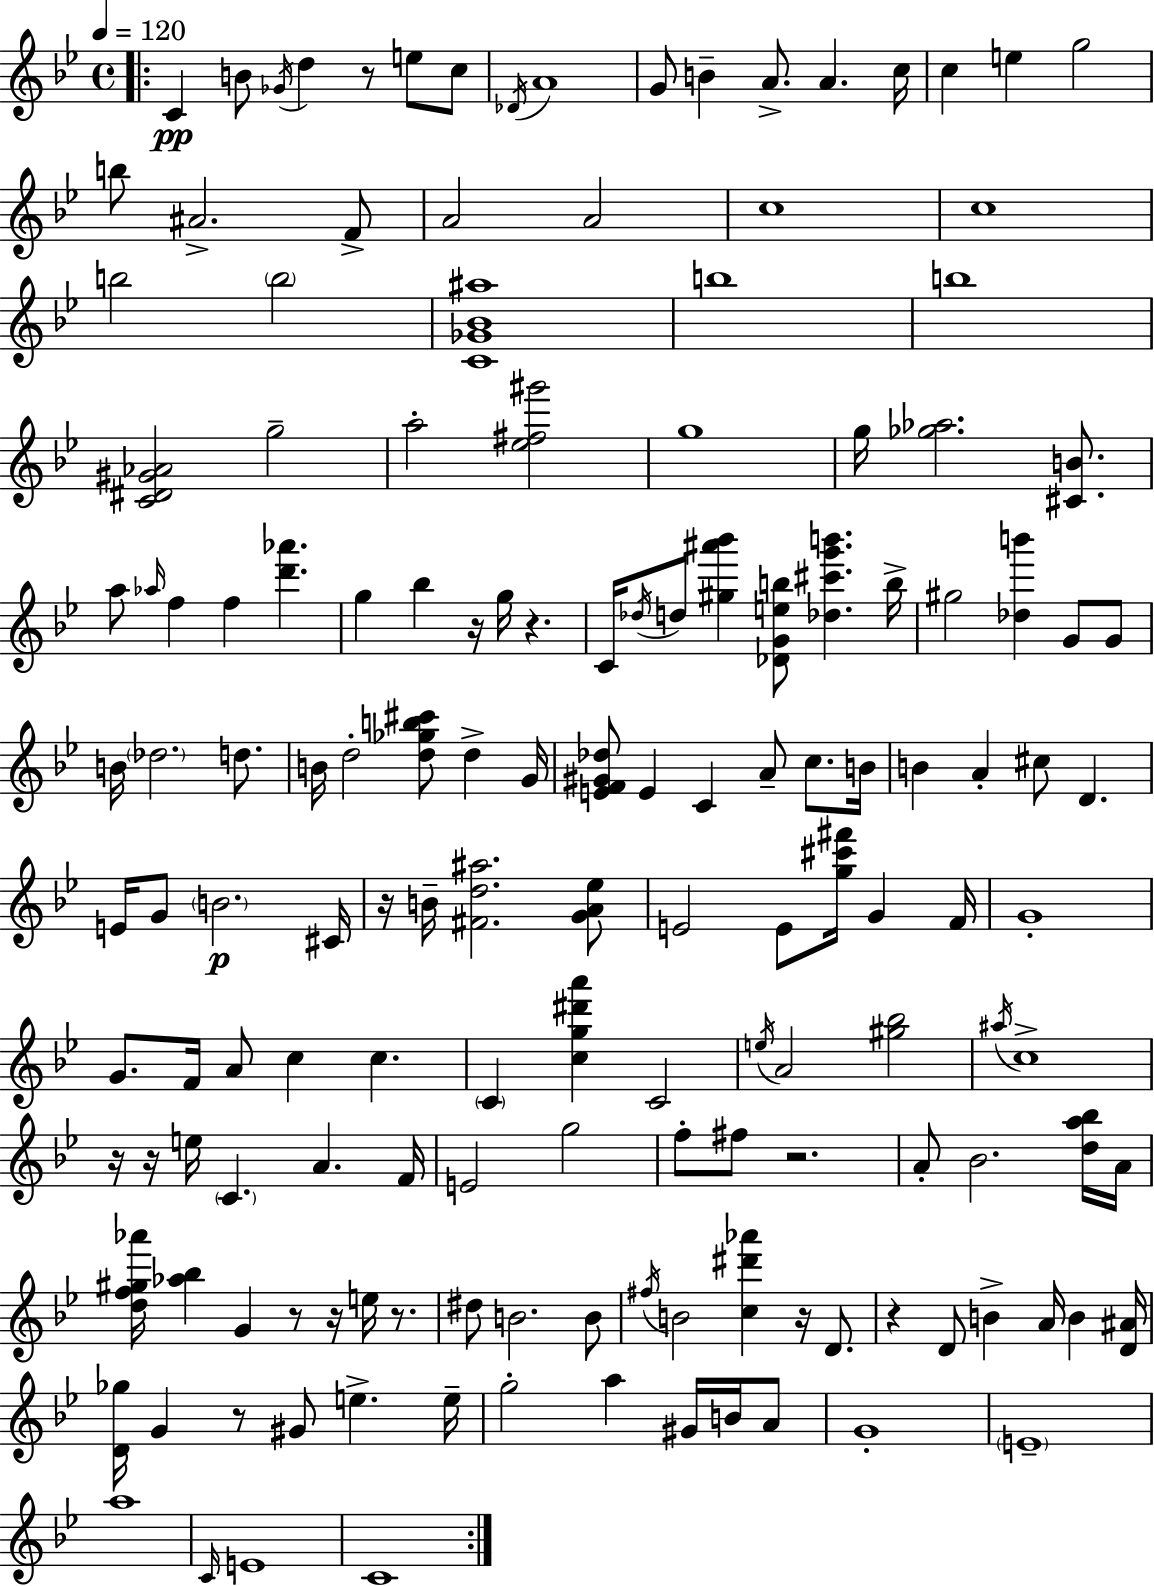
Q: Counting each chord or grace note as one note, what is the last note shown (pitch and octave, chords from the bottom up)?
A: C4